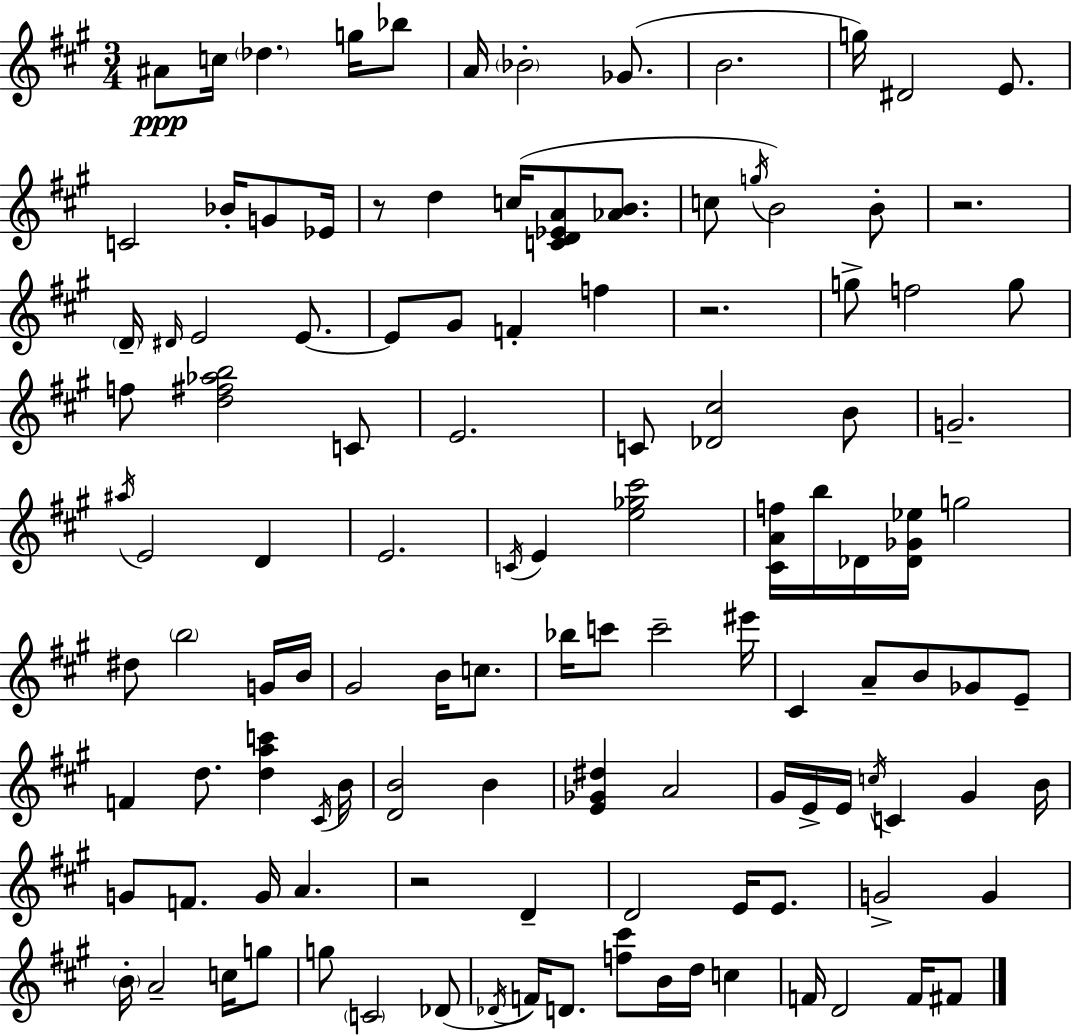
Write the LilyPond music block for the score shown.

{
  \clef treble
  \numericTimeSignature
  \time 3/4
  \key a \major
  ais'8\ppp c''16 \parenthesize des''4. g''16 bes''8 | a'16 \parenthesize bes'2-. ges'8.( | b'2. | g''16) dis'2 e'8. | \break c'2 bes'16-. g'8 ees'16 | r8 d''4 c''16( <c' d' ees' a'>8 <aes' b'>8. | c''8 \acciaccatura { g''16 }) b'2 b'8-. | r2. | \break \parenthesize d'16-- \grace { dis'16 } e'2 e'8.~ | e'8 gis'8 f'4-. f''4 | r2. | g''8-> f''2 g''8 | \break f''8 <d'' fis'' aes'' b''>2 c'8 | e'2. | c'8 <des' cis''>2 b'8 | g'2.-- | \break \acciaccatura { ais''16 } e'2 d'4 | e'2. | \acciaccatura { c'16 } e'4 <e'' ges'' cis'''>2 | <cis' a' f''>16 b''16 des'16 <des' ges' ees''>16 g''2 | \break dis''8 \parenthesize b''2 g'16 b'16 | gis'2 b'16 c''8. | bes''16 c'''8 c'''2-- eis'''16 | cis'4 a'8-- b'8 ges'8 e'8-- | \break f'4 d''8. <d'' a'' c'''>4 \acciaccatura { cis'16 } b'16 | <d' b'>2 b'4 | <e' ges' dis''>4 a'2 | gis'16 e'16-> e'16 \acciaccatura { c''16 } c'4 gis'4 b'16 | \break g'8 f'8. g'16 a'4. | r2 d'4-- | d'2 e'16 e'8. | g'2-> g'4 | \break \parenthesize b'16-. a'2-- c''16 g''8 | g''8 \parenthesize c'2 des'8( | \acciaccatura { des'16 } f'16) d'8. <f'' cis'''>8 b'16 d''16 c''4 | f'16 d'2 f'16 fis'8 | \break \bar "|."
}